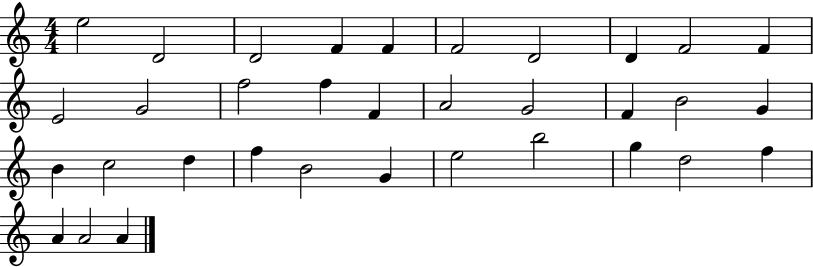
X:1
T:
M:4/4
L:1/8
K:C
e4 D4 | D4 F2 F2 | F4 D4 | D2 F4 F2 |
E4 G4 | f4 f2 F2 | A4 G4 | F2 B4 G2 |
B2 c4 d2 | f2 B4 G2 | e4 b4 | g2 d4 f2 |
A2 A4 A2 |]